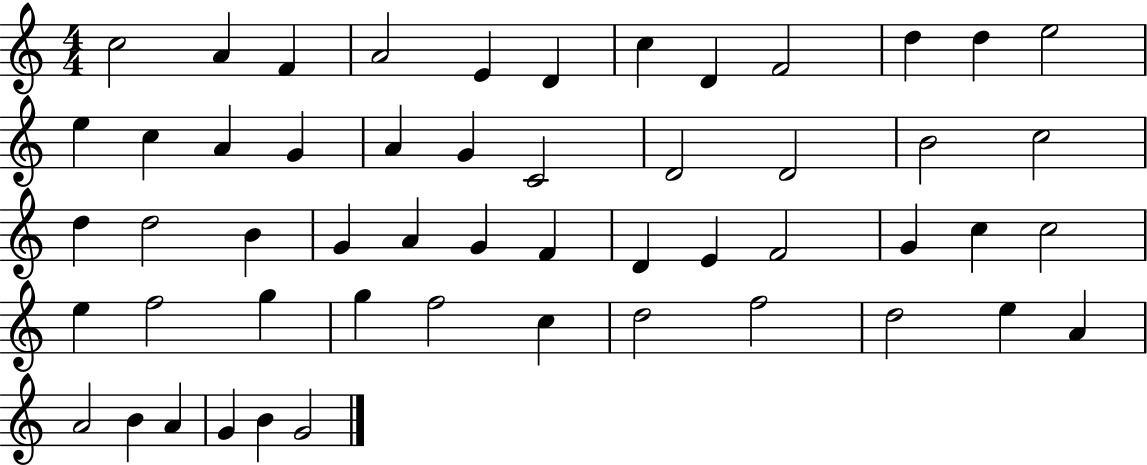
X:1
T:
M:4/4
L:1/8
K:C
c4 A2 F2 | A4 E2 D2 | c2 D2 F4 | d2 d2 e4 |
e2 c2 A2 G2 | A2 G2 C4 | D4 D4 | B4 c4 |
d2 d4 B2 | G2 A2 G2 F2 | D2 E2 F4 | G2 c2 c4 |
e2 f4 g2 | g2 f4 c2 | d4 f4 | d4 e2 A2 |
A4 B2 A2 | G2 B2 G4 |]